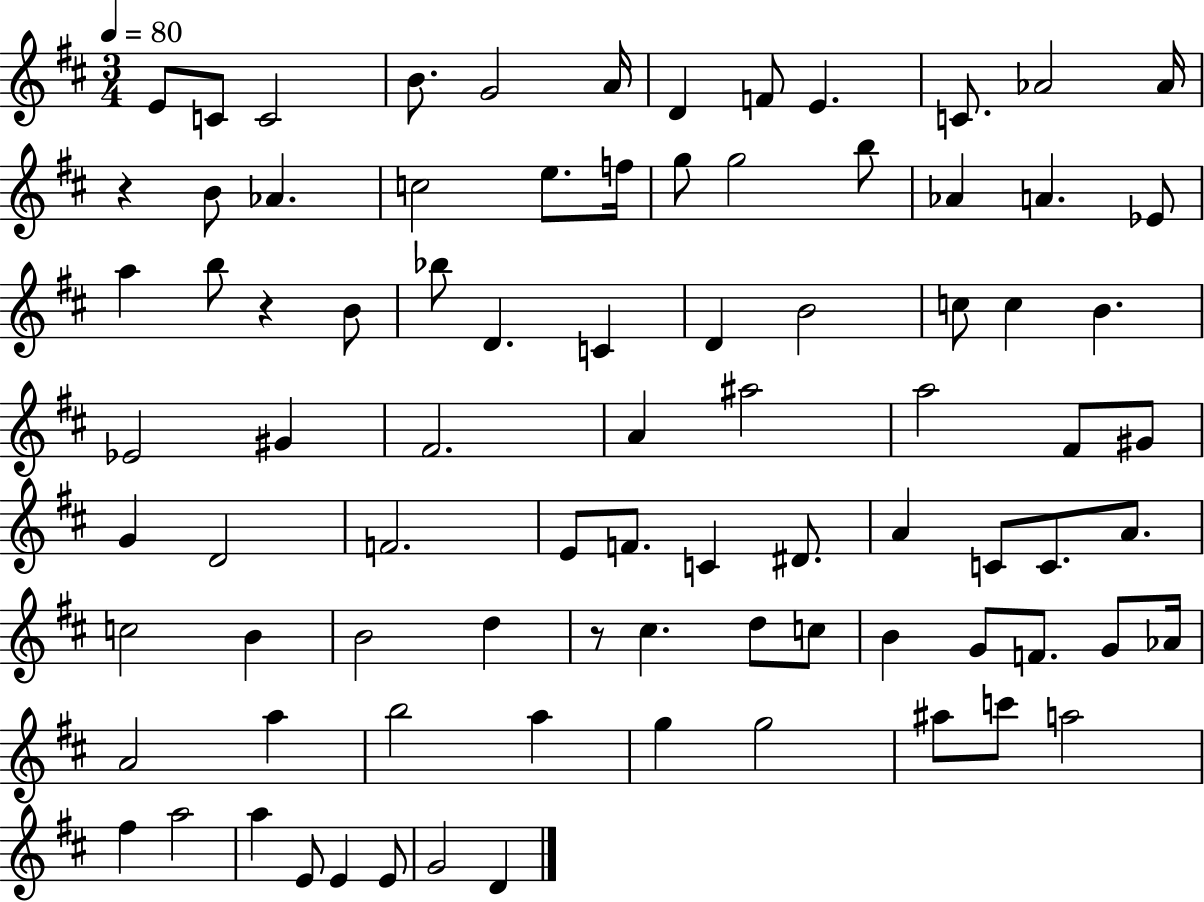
X:1
T:
M:3/4
L:1/8
Q:1/4=80
K:D
E =C =C4 | B3/2 G4 A/2 | D2 =F E3 | =C3/2 _A4 _A/2 |
z2 B _A3 | =c4 e3/2 =f/2 | g g4 b | _A2 =A3 _E |
a2 b z2 B | _b D3 =C2 | D2 B4 | =c =c2 B3 |
_E4 ^G2 | F6 | A2 ^a4 | a4 F ^G |
G2 D4 | =F6 | E =F3/2 =C2 ^D3/2 | A2 =C =C3/2 A3/2 |
=c4 B2 | B4 d2 | z c3 d =c | B2 G =F3/2 G _A/2 |
A4 a2 | b4 a2 | g2 g4 | ^a =c' =a4 |
f2 a4 | a2 E E2 E | G4 D2 |]